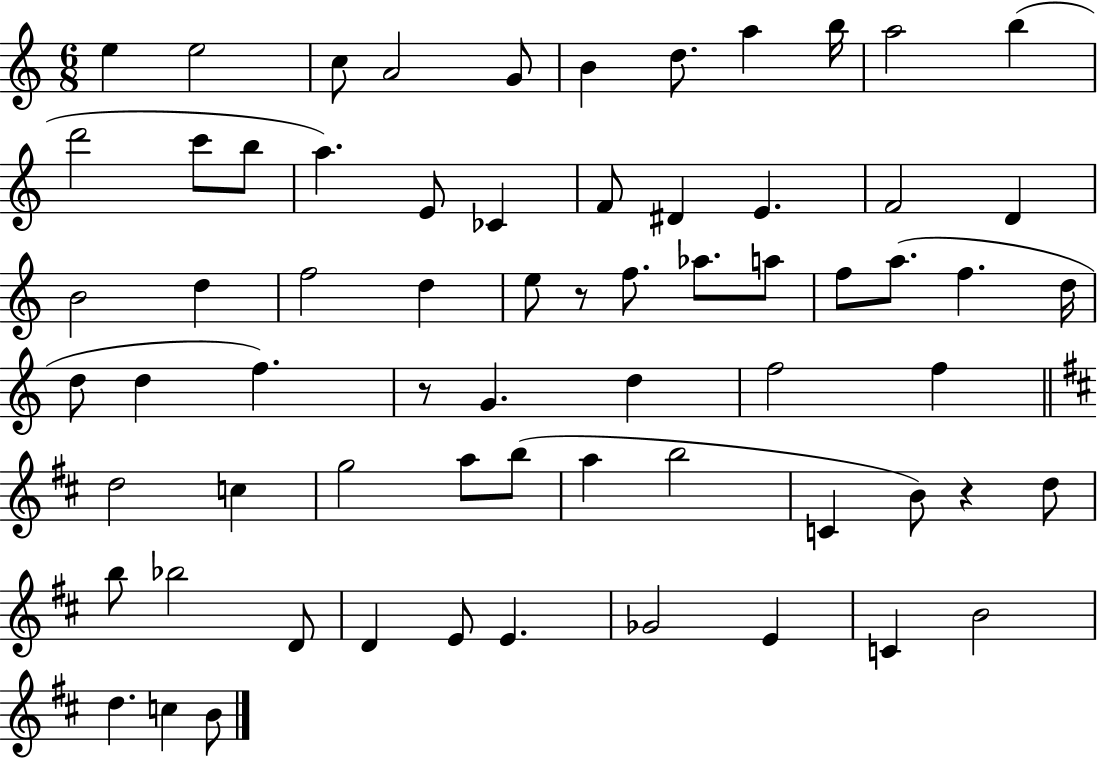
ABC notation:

X:1
T:
M:6/8
L:1/8
K:C
e2 e4 | c A4 G | B2 d3/2 a2 b/2 | a4 (b2 |
d'4 c' b | a3) E _C2 | F ^D2 E3 | F4 D2 |
B4 d2 | f4 d2 | e z f3/2 _a3/2 =a | f (a3/2 f3 d/2 |
d d2 f3) | z G3 d2 | f4 f2 ||
K:D
d4 =c2 | g4 a (b | a2 b4 | =C2 B) z2 d |
b _b4 D | D2 E E3 | _G4 E2 | =C2 B4 |
d3 =c2 B |]